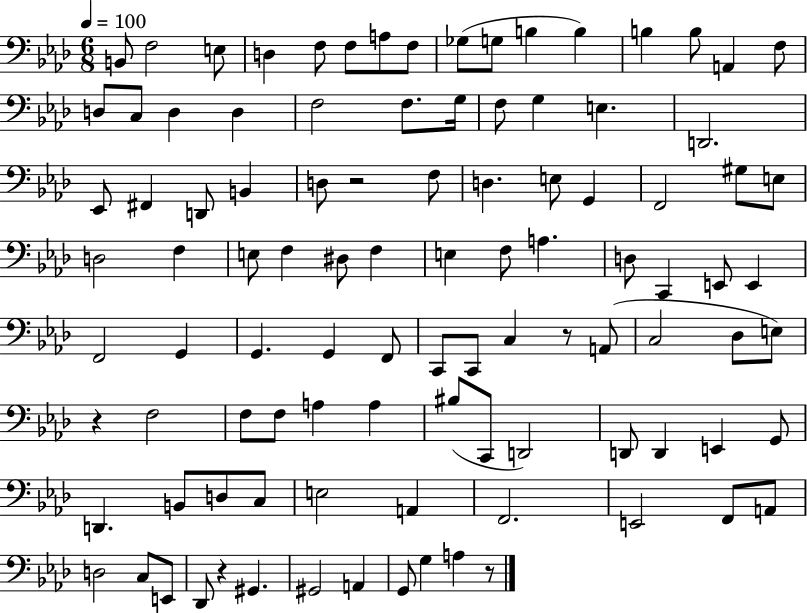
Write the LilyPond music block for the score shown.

{
  \clef bass
  \numericTimeSignature
  \time 6/8
  \key aes \major
  \tempo 4 = 100
  b,8 f2 e8 | d4 f8 f8 a8 f8 | ges8( g8 b4 b4) | b4 b8 a,4 f8 | \break d8 c8 d4 d4 | f2 f8. g16 | f8 g4 e4. | d,2. | \break ees,8 fis,4 d,8 b,4 | d8 r2 f8 | d4. e8 g,4 | f,2 gis8 e8 | \break d2 f4 | e8 f4 dis8 f4 | e4 f8 a4. | d8 c,4 e,8 e,4 | \break f,2 g,4 | g,4. g,4 f,8 | c,8 c,8 c4 r8 a,8( | c2 des8 e8) | \break r4 f2 | f8 f8 a4 a4 | bis8( c,8 d,2) | d,8 d,4 e,4 g,8 | \break d,4. b,8 d8 c8 | e2 a,4 | f,2. | e,2 f,8 a,8 | \break d2 c8 e,8 | des,8 r4 gis,4. | gis,2 a,4 | g,8 g4 a4 r8 | \break \bar "|."
}